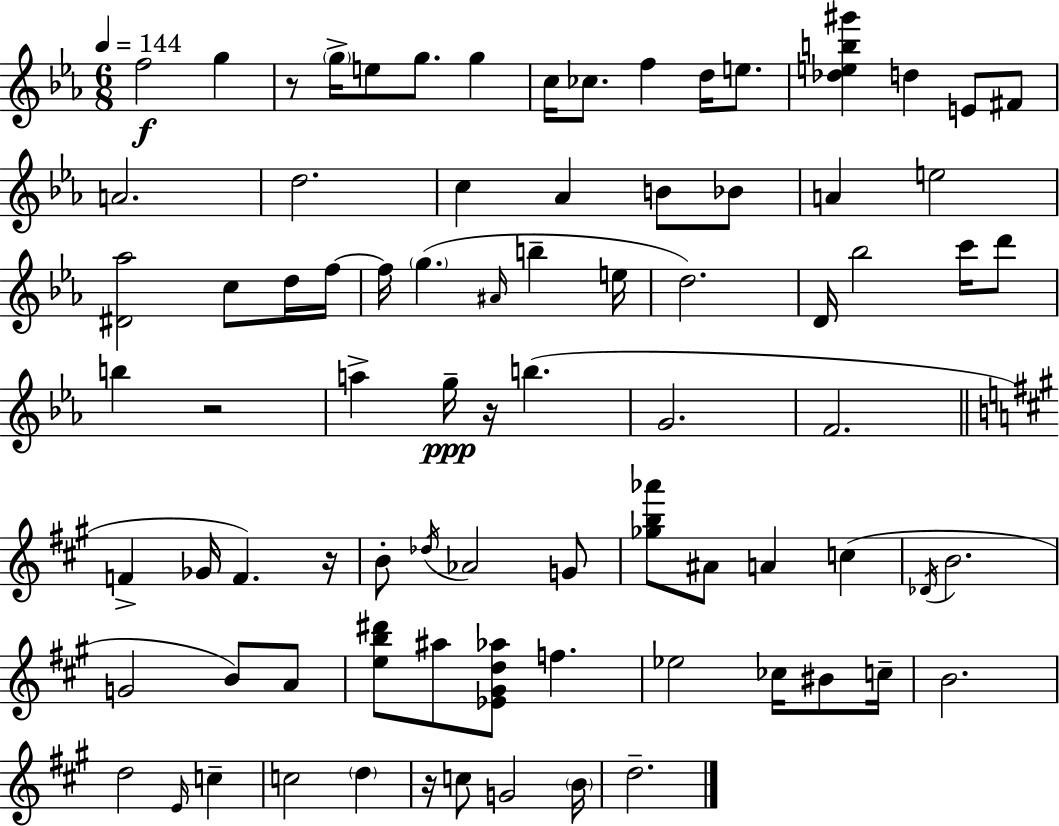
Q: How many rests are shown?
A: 5